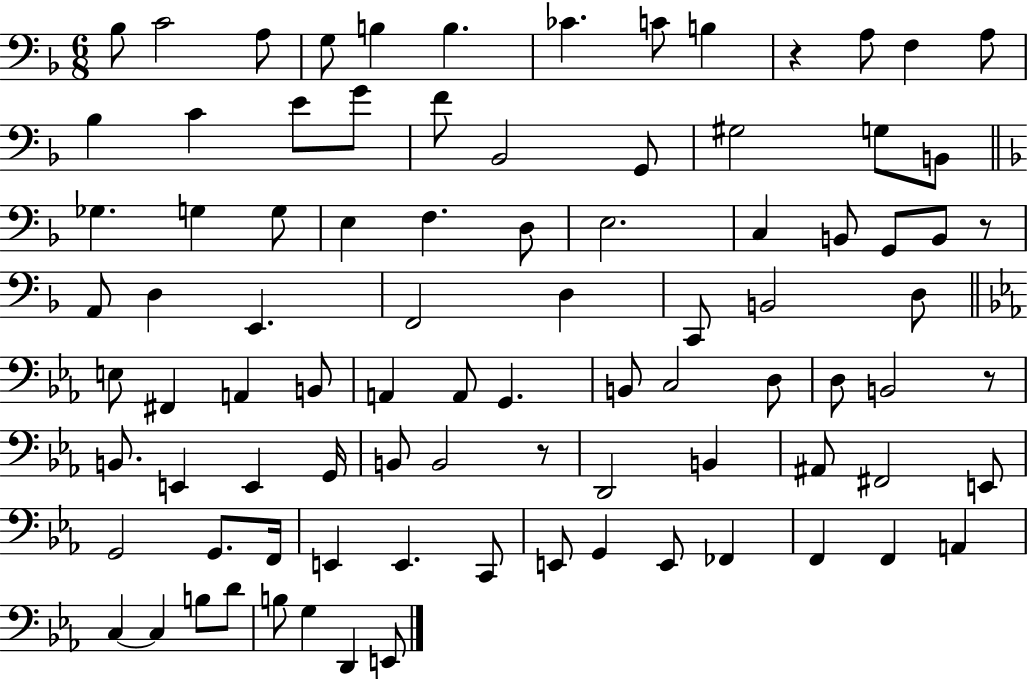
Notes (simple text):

Bb3/e C4/h A3/e G3/e B3/q B3/q. Cb4/q. C4/e B3/q R/q A3/e F3/q A3/e Bb3/q C4/q E4/e G4/e F4/e Bb2/h G2/e G#3/h G3/e B2/e Gb3/q. G3/q G3/e E3/q F3/q. D3/e E3/h. C3/q B2/e G2/e B2/e R/e A2/e D3/q E2/q. F2/h D3/q C2/e B2/h D3/e E3/e F#2/q A2/q B2/e A2/q A2/e G2/q. B2/e C3/h D3/e D3/e B2/h R/e B2/e. E2/q E2/q G2/s B2/e B2/h R/e D2/h B2/q A#2/e F#2/h E2/e G2/h G2/e. F2/s E2/q E2/q. C2/e E2/e G2/q E2/e Fb2/q F2/q F2/q A2/q C3/q C3/q B3/e D4/e B3/e G3/q D2/q E2/e